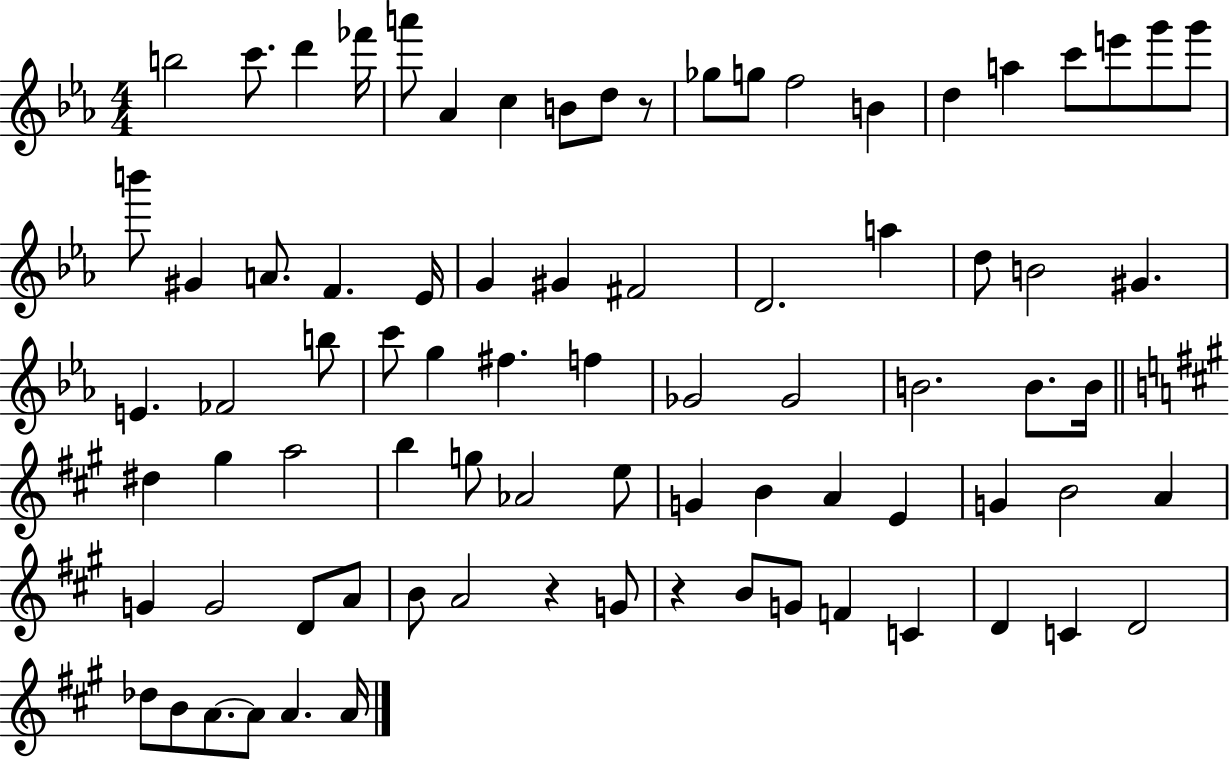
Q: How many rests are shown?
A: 3